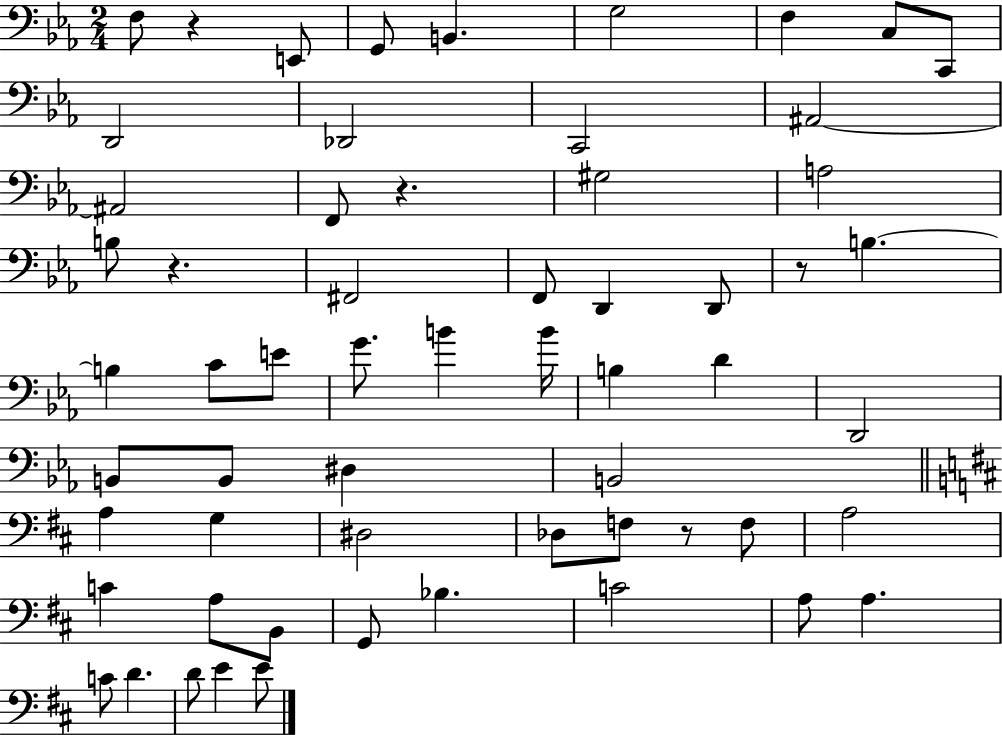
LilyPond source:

{
  \clef bass
  \numericTimeSignature
  \time 2/4
  \key ees \major
  f8 r4 e,8 | g,8 b,4. | g2 | f4 c8 c,8 | \break d,2 | des,2 | c,2 | ais,2~ | \break ais,2 | f,8 r4. | gis2 | a2 | \break b8 r4. | fis,2 | f,8 d,4 d,8 | r8 b4.~ | \break b4 c'8 e'8 | g'8. b'4 b'16 | b4 d'4 | d,2 | \break b,8 b,8 dis4 | b,2 | \bar "||" \break \key d \major a4 g4 | dis2 | des8 f8 r8 f8 | a2 | \break c'4 a8 b,8 | g,8 bes4. | c'2 | a8 a4. | \break c'8 d'4. | d'8 e'4 e'8 | \bar "|."
}